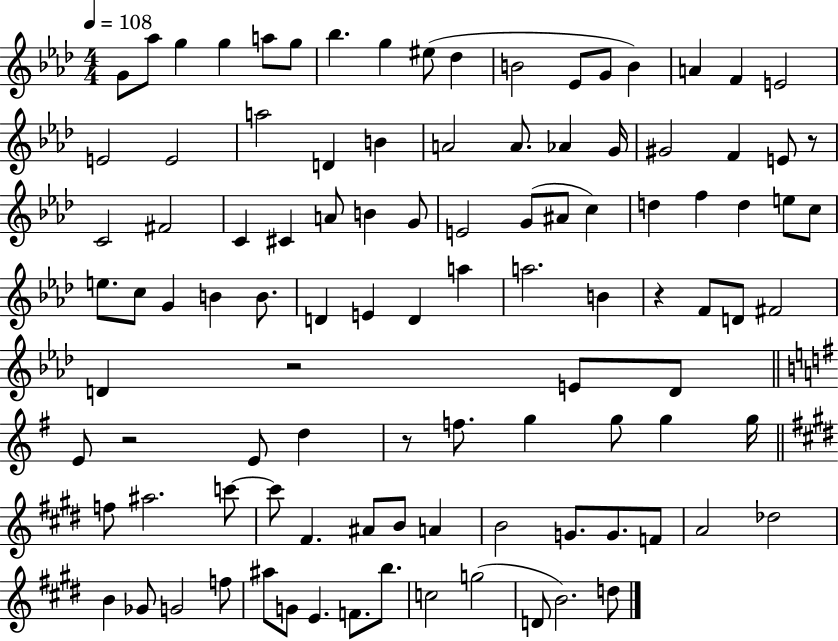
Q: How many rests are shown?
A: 5